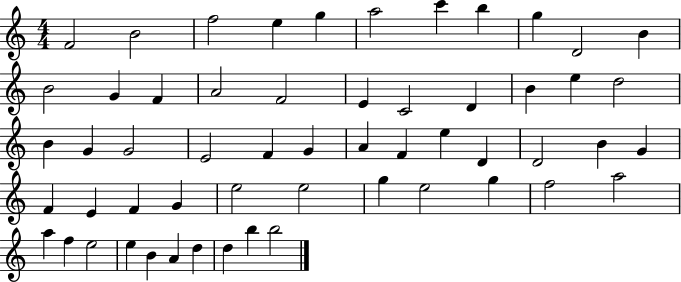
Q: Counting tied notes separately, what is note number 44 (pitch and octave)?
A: G5